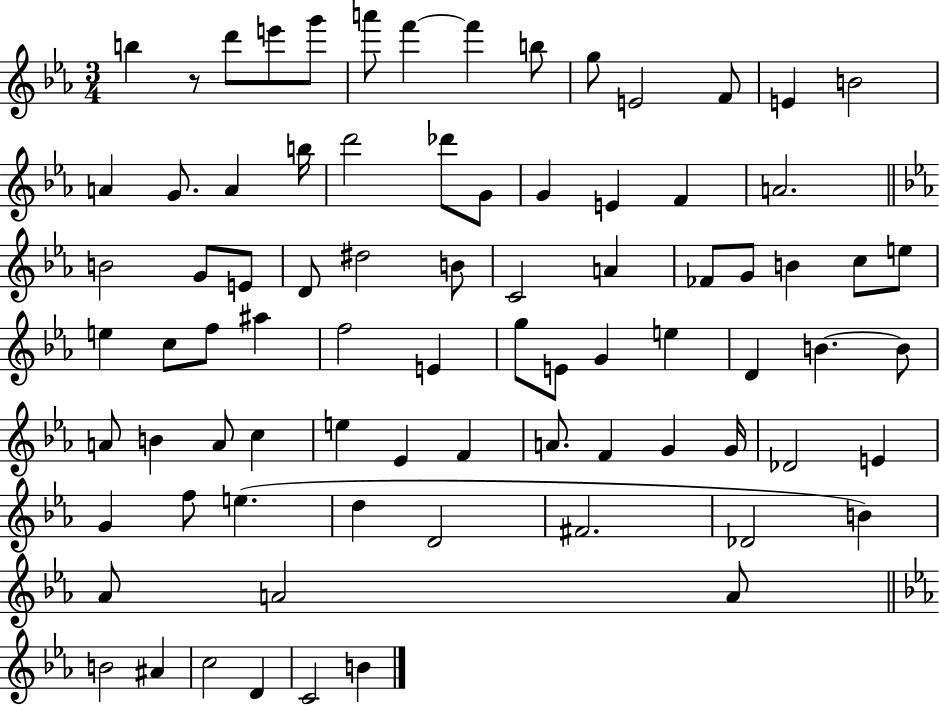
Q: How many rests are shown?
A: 1